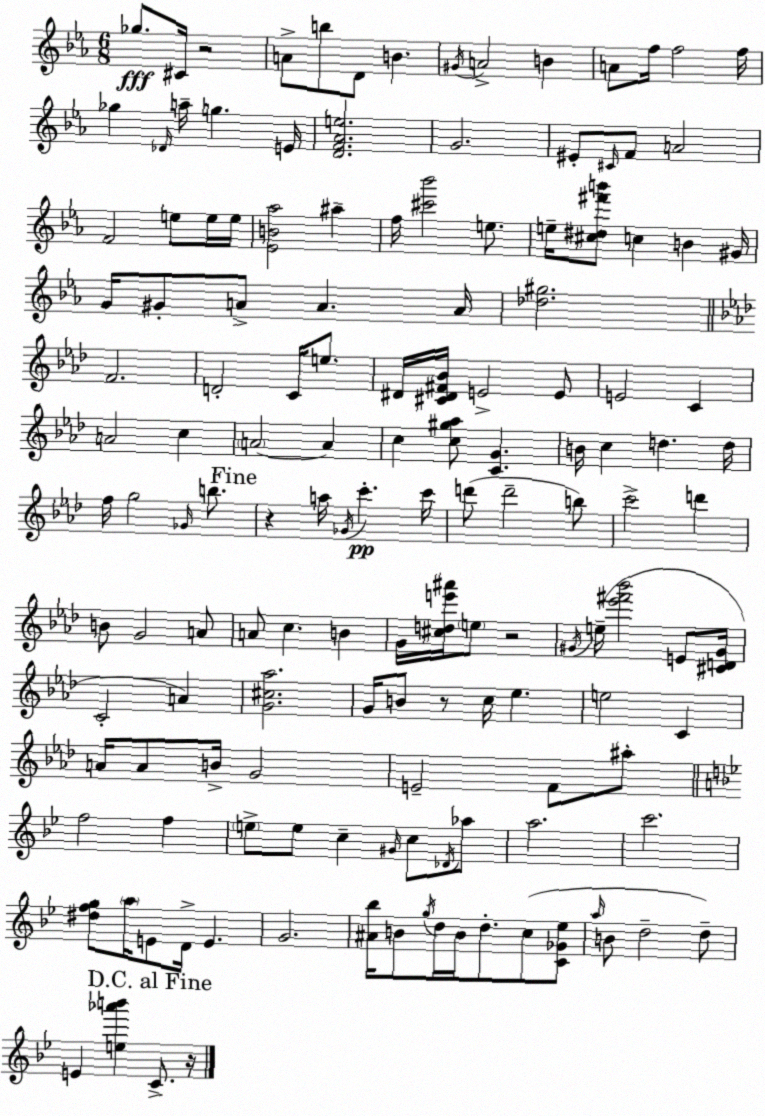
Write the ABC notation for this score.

X:1
T:
M:6/8
L:1/8
K:Eb
!fff!_g3/2 ^C/2 z4 | !accent!=A =b D =B3 | {/^G/2} !accent!=A4 =B2 | =A f/2 f4 f/2 |
_g2 {_D/2} !tenuto!=a/2 =g3 =E/2 | [DFA=e]6 | G6 | .^E {^C/2} F =A4 |
F4 =e =e/2 =e/2 | [E=Ba]4 !tenuto!^a2 | f/2 [^c'b']4 =e3/2 | !tenuto!=e/2 [^c^d^f'=b'] =c2 =B2 ^G/2 |
G/2 .^G !accent!=A =A3 =A/2 | [_d^g]6 ||
K:Fm
F6 | .=D4 C/2 =e3/2 | ^D/2 [^C^D^FB]/2 !accent!=E4 =E | =E4 C2 |
=A4 c2 | =A4- =A2 | c2 [c^ga] [C=G]3 | =B/2 c2 =d3 =d/2 |
f/2 g4 {_G/2} =b3/2 "^Fine"| z2 =a/2 {/_G/2} !pp!.c'3 c'/2 | (=d' !tenuto!=d'4 =b) | !accent!c'4 =d'2 |
=B G4 =A | =A c3 =B2 | G/2 [^c=d=e'^a']/2 =e z4 | {/^G/2} (!tenuto!=e/2 [_e'^f'b']4 =E [^C=D^G]/2 |
.C4 =A2) | [G^ca]6 | G/2 =B z c/2 e3 | =e4 C2 |
=A/2 =A !accent!=B/2 G4 | !tenuto!=E4 F .^a ||
K:Gm
f4 f2 | !accent!=e =e !tenuto!c2 {^G/2} c {/_D/2} _a | a6 | c'6 |
[^dfg] a/2 =E !accent!=D/2 =E3 | G6 | [^Ab]/2 =B {/g/2} d/2 =B/2 .d3/2 (c [C_Ge] | {a/2} =B !tenuto!d4 !tenuto!d) |
=E2 [=e_a'=b']2 !accent!C3/2 z/2 "^D.C. al Fine"|]